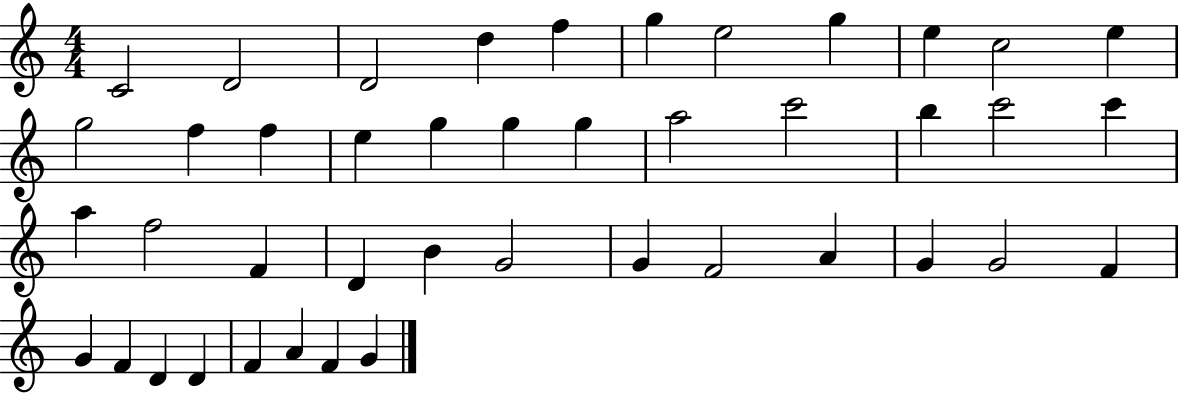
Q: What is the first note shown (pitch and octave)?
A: C4